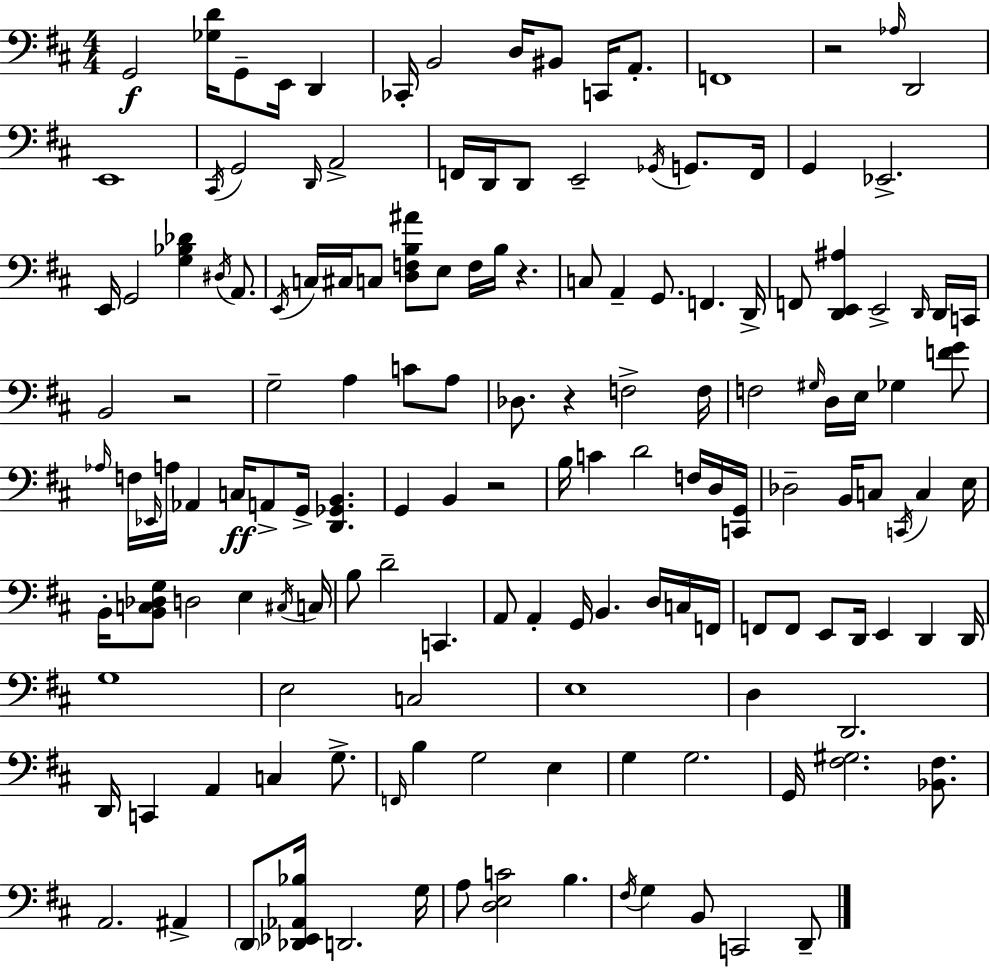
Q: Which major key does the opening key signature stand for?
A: D major